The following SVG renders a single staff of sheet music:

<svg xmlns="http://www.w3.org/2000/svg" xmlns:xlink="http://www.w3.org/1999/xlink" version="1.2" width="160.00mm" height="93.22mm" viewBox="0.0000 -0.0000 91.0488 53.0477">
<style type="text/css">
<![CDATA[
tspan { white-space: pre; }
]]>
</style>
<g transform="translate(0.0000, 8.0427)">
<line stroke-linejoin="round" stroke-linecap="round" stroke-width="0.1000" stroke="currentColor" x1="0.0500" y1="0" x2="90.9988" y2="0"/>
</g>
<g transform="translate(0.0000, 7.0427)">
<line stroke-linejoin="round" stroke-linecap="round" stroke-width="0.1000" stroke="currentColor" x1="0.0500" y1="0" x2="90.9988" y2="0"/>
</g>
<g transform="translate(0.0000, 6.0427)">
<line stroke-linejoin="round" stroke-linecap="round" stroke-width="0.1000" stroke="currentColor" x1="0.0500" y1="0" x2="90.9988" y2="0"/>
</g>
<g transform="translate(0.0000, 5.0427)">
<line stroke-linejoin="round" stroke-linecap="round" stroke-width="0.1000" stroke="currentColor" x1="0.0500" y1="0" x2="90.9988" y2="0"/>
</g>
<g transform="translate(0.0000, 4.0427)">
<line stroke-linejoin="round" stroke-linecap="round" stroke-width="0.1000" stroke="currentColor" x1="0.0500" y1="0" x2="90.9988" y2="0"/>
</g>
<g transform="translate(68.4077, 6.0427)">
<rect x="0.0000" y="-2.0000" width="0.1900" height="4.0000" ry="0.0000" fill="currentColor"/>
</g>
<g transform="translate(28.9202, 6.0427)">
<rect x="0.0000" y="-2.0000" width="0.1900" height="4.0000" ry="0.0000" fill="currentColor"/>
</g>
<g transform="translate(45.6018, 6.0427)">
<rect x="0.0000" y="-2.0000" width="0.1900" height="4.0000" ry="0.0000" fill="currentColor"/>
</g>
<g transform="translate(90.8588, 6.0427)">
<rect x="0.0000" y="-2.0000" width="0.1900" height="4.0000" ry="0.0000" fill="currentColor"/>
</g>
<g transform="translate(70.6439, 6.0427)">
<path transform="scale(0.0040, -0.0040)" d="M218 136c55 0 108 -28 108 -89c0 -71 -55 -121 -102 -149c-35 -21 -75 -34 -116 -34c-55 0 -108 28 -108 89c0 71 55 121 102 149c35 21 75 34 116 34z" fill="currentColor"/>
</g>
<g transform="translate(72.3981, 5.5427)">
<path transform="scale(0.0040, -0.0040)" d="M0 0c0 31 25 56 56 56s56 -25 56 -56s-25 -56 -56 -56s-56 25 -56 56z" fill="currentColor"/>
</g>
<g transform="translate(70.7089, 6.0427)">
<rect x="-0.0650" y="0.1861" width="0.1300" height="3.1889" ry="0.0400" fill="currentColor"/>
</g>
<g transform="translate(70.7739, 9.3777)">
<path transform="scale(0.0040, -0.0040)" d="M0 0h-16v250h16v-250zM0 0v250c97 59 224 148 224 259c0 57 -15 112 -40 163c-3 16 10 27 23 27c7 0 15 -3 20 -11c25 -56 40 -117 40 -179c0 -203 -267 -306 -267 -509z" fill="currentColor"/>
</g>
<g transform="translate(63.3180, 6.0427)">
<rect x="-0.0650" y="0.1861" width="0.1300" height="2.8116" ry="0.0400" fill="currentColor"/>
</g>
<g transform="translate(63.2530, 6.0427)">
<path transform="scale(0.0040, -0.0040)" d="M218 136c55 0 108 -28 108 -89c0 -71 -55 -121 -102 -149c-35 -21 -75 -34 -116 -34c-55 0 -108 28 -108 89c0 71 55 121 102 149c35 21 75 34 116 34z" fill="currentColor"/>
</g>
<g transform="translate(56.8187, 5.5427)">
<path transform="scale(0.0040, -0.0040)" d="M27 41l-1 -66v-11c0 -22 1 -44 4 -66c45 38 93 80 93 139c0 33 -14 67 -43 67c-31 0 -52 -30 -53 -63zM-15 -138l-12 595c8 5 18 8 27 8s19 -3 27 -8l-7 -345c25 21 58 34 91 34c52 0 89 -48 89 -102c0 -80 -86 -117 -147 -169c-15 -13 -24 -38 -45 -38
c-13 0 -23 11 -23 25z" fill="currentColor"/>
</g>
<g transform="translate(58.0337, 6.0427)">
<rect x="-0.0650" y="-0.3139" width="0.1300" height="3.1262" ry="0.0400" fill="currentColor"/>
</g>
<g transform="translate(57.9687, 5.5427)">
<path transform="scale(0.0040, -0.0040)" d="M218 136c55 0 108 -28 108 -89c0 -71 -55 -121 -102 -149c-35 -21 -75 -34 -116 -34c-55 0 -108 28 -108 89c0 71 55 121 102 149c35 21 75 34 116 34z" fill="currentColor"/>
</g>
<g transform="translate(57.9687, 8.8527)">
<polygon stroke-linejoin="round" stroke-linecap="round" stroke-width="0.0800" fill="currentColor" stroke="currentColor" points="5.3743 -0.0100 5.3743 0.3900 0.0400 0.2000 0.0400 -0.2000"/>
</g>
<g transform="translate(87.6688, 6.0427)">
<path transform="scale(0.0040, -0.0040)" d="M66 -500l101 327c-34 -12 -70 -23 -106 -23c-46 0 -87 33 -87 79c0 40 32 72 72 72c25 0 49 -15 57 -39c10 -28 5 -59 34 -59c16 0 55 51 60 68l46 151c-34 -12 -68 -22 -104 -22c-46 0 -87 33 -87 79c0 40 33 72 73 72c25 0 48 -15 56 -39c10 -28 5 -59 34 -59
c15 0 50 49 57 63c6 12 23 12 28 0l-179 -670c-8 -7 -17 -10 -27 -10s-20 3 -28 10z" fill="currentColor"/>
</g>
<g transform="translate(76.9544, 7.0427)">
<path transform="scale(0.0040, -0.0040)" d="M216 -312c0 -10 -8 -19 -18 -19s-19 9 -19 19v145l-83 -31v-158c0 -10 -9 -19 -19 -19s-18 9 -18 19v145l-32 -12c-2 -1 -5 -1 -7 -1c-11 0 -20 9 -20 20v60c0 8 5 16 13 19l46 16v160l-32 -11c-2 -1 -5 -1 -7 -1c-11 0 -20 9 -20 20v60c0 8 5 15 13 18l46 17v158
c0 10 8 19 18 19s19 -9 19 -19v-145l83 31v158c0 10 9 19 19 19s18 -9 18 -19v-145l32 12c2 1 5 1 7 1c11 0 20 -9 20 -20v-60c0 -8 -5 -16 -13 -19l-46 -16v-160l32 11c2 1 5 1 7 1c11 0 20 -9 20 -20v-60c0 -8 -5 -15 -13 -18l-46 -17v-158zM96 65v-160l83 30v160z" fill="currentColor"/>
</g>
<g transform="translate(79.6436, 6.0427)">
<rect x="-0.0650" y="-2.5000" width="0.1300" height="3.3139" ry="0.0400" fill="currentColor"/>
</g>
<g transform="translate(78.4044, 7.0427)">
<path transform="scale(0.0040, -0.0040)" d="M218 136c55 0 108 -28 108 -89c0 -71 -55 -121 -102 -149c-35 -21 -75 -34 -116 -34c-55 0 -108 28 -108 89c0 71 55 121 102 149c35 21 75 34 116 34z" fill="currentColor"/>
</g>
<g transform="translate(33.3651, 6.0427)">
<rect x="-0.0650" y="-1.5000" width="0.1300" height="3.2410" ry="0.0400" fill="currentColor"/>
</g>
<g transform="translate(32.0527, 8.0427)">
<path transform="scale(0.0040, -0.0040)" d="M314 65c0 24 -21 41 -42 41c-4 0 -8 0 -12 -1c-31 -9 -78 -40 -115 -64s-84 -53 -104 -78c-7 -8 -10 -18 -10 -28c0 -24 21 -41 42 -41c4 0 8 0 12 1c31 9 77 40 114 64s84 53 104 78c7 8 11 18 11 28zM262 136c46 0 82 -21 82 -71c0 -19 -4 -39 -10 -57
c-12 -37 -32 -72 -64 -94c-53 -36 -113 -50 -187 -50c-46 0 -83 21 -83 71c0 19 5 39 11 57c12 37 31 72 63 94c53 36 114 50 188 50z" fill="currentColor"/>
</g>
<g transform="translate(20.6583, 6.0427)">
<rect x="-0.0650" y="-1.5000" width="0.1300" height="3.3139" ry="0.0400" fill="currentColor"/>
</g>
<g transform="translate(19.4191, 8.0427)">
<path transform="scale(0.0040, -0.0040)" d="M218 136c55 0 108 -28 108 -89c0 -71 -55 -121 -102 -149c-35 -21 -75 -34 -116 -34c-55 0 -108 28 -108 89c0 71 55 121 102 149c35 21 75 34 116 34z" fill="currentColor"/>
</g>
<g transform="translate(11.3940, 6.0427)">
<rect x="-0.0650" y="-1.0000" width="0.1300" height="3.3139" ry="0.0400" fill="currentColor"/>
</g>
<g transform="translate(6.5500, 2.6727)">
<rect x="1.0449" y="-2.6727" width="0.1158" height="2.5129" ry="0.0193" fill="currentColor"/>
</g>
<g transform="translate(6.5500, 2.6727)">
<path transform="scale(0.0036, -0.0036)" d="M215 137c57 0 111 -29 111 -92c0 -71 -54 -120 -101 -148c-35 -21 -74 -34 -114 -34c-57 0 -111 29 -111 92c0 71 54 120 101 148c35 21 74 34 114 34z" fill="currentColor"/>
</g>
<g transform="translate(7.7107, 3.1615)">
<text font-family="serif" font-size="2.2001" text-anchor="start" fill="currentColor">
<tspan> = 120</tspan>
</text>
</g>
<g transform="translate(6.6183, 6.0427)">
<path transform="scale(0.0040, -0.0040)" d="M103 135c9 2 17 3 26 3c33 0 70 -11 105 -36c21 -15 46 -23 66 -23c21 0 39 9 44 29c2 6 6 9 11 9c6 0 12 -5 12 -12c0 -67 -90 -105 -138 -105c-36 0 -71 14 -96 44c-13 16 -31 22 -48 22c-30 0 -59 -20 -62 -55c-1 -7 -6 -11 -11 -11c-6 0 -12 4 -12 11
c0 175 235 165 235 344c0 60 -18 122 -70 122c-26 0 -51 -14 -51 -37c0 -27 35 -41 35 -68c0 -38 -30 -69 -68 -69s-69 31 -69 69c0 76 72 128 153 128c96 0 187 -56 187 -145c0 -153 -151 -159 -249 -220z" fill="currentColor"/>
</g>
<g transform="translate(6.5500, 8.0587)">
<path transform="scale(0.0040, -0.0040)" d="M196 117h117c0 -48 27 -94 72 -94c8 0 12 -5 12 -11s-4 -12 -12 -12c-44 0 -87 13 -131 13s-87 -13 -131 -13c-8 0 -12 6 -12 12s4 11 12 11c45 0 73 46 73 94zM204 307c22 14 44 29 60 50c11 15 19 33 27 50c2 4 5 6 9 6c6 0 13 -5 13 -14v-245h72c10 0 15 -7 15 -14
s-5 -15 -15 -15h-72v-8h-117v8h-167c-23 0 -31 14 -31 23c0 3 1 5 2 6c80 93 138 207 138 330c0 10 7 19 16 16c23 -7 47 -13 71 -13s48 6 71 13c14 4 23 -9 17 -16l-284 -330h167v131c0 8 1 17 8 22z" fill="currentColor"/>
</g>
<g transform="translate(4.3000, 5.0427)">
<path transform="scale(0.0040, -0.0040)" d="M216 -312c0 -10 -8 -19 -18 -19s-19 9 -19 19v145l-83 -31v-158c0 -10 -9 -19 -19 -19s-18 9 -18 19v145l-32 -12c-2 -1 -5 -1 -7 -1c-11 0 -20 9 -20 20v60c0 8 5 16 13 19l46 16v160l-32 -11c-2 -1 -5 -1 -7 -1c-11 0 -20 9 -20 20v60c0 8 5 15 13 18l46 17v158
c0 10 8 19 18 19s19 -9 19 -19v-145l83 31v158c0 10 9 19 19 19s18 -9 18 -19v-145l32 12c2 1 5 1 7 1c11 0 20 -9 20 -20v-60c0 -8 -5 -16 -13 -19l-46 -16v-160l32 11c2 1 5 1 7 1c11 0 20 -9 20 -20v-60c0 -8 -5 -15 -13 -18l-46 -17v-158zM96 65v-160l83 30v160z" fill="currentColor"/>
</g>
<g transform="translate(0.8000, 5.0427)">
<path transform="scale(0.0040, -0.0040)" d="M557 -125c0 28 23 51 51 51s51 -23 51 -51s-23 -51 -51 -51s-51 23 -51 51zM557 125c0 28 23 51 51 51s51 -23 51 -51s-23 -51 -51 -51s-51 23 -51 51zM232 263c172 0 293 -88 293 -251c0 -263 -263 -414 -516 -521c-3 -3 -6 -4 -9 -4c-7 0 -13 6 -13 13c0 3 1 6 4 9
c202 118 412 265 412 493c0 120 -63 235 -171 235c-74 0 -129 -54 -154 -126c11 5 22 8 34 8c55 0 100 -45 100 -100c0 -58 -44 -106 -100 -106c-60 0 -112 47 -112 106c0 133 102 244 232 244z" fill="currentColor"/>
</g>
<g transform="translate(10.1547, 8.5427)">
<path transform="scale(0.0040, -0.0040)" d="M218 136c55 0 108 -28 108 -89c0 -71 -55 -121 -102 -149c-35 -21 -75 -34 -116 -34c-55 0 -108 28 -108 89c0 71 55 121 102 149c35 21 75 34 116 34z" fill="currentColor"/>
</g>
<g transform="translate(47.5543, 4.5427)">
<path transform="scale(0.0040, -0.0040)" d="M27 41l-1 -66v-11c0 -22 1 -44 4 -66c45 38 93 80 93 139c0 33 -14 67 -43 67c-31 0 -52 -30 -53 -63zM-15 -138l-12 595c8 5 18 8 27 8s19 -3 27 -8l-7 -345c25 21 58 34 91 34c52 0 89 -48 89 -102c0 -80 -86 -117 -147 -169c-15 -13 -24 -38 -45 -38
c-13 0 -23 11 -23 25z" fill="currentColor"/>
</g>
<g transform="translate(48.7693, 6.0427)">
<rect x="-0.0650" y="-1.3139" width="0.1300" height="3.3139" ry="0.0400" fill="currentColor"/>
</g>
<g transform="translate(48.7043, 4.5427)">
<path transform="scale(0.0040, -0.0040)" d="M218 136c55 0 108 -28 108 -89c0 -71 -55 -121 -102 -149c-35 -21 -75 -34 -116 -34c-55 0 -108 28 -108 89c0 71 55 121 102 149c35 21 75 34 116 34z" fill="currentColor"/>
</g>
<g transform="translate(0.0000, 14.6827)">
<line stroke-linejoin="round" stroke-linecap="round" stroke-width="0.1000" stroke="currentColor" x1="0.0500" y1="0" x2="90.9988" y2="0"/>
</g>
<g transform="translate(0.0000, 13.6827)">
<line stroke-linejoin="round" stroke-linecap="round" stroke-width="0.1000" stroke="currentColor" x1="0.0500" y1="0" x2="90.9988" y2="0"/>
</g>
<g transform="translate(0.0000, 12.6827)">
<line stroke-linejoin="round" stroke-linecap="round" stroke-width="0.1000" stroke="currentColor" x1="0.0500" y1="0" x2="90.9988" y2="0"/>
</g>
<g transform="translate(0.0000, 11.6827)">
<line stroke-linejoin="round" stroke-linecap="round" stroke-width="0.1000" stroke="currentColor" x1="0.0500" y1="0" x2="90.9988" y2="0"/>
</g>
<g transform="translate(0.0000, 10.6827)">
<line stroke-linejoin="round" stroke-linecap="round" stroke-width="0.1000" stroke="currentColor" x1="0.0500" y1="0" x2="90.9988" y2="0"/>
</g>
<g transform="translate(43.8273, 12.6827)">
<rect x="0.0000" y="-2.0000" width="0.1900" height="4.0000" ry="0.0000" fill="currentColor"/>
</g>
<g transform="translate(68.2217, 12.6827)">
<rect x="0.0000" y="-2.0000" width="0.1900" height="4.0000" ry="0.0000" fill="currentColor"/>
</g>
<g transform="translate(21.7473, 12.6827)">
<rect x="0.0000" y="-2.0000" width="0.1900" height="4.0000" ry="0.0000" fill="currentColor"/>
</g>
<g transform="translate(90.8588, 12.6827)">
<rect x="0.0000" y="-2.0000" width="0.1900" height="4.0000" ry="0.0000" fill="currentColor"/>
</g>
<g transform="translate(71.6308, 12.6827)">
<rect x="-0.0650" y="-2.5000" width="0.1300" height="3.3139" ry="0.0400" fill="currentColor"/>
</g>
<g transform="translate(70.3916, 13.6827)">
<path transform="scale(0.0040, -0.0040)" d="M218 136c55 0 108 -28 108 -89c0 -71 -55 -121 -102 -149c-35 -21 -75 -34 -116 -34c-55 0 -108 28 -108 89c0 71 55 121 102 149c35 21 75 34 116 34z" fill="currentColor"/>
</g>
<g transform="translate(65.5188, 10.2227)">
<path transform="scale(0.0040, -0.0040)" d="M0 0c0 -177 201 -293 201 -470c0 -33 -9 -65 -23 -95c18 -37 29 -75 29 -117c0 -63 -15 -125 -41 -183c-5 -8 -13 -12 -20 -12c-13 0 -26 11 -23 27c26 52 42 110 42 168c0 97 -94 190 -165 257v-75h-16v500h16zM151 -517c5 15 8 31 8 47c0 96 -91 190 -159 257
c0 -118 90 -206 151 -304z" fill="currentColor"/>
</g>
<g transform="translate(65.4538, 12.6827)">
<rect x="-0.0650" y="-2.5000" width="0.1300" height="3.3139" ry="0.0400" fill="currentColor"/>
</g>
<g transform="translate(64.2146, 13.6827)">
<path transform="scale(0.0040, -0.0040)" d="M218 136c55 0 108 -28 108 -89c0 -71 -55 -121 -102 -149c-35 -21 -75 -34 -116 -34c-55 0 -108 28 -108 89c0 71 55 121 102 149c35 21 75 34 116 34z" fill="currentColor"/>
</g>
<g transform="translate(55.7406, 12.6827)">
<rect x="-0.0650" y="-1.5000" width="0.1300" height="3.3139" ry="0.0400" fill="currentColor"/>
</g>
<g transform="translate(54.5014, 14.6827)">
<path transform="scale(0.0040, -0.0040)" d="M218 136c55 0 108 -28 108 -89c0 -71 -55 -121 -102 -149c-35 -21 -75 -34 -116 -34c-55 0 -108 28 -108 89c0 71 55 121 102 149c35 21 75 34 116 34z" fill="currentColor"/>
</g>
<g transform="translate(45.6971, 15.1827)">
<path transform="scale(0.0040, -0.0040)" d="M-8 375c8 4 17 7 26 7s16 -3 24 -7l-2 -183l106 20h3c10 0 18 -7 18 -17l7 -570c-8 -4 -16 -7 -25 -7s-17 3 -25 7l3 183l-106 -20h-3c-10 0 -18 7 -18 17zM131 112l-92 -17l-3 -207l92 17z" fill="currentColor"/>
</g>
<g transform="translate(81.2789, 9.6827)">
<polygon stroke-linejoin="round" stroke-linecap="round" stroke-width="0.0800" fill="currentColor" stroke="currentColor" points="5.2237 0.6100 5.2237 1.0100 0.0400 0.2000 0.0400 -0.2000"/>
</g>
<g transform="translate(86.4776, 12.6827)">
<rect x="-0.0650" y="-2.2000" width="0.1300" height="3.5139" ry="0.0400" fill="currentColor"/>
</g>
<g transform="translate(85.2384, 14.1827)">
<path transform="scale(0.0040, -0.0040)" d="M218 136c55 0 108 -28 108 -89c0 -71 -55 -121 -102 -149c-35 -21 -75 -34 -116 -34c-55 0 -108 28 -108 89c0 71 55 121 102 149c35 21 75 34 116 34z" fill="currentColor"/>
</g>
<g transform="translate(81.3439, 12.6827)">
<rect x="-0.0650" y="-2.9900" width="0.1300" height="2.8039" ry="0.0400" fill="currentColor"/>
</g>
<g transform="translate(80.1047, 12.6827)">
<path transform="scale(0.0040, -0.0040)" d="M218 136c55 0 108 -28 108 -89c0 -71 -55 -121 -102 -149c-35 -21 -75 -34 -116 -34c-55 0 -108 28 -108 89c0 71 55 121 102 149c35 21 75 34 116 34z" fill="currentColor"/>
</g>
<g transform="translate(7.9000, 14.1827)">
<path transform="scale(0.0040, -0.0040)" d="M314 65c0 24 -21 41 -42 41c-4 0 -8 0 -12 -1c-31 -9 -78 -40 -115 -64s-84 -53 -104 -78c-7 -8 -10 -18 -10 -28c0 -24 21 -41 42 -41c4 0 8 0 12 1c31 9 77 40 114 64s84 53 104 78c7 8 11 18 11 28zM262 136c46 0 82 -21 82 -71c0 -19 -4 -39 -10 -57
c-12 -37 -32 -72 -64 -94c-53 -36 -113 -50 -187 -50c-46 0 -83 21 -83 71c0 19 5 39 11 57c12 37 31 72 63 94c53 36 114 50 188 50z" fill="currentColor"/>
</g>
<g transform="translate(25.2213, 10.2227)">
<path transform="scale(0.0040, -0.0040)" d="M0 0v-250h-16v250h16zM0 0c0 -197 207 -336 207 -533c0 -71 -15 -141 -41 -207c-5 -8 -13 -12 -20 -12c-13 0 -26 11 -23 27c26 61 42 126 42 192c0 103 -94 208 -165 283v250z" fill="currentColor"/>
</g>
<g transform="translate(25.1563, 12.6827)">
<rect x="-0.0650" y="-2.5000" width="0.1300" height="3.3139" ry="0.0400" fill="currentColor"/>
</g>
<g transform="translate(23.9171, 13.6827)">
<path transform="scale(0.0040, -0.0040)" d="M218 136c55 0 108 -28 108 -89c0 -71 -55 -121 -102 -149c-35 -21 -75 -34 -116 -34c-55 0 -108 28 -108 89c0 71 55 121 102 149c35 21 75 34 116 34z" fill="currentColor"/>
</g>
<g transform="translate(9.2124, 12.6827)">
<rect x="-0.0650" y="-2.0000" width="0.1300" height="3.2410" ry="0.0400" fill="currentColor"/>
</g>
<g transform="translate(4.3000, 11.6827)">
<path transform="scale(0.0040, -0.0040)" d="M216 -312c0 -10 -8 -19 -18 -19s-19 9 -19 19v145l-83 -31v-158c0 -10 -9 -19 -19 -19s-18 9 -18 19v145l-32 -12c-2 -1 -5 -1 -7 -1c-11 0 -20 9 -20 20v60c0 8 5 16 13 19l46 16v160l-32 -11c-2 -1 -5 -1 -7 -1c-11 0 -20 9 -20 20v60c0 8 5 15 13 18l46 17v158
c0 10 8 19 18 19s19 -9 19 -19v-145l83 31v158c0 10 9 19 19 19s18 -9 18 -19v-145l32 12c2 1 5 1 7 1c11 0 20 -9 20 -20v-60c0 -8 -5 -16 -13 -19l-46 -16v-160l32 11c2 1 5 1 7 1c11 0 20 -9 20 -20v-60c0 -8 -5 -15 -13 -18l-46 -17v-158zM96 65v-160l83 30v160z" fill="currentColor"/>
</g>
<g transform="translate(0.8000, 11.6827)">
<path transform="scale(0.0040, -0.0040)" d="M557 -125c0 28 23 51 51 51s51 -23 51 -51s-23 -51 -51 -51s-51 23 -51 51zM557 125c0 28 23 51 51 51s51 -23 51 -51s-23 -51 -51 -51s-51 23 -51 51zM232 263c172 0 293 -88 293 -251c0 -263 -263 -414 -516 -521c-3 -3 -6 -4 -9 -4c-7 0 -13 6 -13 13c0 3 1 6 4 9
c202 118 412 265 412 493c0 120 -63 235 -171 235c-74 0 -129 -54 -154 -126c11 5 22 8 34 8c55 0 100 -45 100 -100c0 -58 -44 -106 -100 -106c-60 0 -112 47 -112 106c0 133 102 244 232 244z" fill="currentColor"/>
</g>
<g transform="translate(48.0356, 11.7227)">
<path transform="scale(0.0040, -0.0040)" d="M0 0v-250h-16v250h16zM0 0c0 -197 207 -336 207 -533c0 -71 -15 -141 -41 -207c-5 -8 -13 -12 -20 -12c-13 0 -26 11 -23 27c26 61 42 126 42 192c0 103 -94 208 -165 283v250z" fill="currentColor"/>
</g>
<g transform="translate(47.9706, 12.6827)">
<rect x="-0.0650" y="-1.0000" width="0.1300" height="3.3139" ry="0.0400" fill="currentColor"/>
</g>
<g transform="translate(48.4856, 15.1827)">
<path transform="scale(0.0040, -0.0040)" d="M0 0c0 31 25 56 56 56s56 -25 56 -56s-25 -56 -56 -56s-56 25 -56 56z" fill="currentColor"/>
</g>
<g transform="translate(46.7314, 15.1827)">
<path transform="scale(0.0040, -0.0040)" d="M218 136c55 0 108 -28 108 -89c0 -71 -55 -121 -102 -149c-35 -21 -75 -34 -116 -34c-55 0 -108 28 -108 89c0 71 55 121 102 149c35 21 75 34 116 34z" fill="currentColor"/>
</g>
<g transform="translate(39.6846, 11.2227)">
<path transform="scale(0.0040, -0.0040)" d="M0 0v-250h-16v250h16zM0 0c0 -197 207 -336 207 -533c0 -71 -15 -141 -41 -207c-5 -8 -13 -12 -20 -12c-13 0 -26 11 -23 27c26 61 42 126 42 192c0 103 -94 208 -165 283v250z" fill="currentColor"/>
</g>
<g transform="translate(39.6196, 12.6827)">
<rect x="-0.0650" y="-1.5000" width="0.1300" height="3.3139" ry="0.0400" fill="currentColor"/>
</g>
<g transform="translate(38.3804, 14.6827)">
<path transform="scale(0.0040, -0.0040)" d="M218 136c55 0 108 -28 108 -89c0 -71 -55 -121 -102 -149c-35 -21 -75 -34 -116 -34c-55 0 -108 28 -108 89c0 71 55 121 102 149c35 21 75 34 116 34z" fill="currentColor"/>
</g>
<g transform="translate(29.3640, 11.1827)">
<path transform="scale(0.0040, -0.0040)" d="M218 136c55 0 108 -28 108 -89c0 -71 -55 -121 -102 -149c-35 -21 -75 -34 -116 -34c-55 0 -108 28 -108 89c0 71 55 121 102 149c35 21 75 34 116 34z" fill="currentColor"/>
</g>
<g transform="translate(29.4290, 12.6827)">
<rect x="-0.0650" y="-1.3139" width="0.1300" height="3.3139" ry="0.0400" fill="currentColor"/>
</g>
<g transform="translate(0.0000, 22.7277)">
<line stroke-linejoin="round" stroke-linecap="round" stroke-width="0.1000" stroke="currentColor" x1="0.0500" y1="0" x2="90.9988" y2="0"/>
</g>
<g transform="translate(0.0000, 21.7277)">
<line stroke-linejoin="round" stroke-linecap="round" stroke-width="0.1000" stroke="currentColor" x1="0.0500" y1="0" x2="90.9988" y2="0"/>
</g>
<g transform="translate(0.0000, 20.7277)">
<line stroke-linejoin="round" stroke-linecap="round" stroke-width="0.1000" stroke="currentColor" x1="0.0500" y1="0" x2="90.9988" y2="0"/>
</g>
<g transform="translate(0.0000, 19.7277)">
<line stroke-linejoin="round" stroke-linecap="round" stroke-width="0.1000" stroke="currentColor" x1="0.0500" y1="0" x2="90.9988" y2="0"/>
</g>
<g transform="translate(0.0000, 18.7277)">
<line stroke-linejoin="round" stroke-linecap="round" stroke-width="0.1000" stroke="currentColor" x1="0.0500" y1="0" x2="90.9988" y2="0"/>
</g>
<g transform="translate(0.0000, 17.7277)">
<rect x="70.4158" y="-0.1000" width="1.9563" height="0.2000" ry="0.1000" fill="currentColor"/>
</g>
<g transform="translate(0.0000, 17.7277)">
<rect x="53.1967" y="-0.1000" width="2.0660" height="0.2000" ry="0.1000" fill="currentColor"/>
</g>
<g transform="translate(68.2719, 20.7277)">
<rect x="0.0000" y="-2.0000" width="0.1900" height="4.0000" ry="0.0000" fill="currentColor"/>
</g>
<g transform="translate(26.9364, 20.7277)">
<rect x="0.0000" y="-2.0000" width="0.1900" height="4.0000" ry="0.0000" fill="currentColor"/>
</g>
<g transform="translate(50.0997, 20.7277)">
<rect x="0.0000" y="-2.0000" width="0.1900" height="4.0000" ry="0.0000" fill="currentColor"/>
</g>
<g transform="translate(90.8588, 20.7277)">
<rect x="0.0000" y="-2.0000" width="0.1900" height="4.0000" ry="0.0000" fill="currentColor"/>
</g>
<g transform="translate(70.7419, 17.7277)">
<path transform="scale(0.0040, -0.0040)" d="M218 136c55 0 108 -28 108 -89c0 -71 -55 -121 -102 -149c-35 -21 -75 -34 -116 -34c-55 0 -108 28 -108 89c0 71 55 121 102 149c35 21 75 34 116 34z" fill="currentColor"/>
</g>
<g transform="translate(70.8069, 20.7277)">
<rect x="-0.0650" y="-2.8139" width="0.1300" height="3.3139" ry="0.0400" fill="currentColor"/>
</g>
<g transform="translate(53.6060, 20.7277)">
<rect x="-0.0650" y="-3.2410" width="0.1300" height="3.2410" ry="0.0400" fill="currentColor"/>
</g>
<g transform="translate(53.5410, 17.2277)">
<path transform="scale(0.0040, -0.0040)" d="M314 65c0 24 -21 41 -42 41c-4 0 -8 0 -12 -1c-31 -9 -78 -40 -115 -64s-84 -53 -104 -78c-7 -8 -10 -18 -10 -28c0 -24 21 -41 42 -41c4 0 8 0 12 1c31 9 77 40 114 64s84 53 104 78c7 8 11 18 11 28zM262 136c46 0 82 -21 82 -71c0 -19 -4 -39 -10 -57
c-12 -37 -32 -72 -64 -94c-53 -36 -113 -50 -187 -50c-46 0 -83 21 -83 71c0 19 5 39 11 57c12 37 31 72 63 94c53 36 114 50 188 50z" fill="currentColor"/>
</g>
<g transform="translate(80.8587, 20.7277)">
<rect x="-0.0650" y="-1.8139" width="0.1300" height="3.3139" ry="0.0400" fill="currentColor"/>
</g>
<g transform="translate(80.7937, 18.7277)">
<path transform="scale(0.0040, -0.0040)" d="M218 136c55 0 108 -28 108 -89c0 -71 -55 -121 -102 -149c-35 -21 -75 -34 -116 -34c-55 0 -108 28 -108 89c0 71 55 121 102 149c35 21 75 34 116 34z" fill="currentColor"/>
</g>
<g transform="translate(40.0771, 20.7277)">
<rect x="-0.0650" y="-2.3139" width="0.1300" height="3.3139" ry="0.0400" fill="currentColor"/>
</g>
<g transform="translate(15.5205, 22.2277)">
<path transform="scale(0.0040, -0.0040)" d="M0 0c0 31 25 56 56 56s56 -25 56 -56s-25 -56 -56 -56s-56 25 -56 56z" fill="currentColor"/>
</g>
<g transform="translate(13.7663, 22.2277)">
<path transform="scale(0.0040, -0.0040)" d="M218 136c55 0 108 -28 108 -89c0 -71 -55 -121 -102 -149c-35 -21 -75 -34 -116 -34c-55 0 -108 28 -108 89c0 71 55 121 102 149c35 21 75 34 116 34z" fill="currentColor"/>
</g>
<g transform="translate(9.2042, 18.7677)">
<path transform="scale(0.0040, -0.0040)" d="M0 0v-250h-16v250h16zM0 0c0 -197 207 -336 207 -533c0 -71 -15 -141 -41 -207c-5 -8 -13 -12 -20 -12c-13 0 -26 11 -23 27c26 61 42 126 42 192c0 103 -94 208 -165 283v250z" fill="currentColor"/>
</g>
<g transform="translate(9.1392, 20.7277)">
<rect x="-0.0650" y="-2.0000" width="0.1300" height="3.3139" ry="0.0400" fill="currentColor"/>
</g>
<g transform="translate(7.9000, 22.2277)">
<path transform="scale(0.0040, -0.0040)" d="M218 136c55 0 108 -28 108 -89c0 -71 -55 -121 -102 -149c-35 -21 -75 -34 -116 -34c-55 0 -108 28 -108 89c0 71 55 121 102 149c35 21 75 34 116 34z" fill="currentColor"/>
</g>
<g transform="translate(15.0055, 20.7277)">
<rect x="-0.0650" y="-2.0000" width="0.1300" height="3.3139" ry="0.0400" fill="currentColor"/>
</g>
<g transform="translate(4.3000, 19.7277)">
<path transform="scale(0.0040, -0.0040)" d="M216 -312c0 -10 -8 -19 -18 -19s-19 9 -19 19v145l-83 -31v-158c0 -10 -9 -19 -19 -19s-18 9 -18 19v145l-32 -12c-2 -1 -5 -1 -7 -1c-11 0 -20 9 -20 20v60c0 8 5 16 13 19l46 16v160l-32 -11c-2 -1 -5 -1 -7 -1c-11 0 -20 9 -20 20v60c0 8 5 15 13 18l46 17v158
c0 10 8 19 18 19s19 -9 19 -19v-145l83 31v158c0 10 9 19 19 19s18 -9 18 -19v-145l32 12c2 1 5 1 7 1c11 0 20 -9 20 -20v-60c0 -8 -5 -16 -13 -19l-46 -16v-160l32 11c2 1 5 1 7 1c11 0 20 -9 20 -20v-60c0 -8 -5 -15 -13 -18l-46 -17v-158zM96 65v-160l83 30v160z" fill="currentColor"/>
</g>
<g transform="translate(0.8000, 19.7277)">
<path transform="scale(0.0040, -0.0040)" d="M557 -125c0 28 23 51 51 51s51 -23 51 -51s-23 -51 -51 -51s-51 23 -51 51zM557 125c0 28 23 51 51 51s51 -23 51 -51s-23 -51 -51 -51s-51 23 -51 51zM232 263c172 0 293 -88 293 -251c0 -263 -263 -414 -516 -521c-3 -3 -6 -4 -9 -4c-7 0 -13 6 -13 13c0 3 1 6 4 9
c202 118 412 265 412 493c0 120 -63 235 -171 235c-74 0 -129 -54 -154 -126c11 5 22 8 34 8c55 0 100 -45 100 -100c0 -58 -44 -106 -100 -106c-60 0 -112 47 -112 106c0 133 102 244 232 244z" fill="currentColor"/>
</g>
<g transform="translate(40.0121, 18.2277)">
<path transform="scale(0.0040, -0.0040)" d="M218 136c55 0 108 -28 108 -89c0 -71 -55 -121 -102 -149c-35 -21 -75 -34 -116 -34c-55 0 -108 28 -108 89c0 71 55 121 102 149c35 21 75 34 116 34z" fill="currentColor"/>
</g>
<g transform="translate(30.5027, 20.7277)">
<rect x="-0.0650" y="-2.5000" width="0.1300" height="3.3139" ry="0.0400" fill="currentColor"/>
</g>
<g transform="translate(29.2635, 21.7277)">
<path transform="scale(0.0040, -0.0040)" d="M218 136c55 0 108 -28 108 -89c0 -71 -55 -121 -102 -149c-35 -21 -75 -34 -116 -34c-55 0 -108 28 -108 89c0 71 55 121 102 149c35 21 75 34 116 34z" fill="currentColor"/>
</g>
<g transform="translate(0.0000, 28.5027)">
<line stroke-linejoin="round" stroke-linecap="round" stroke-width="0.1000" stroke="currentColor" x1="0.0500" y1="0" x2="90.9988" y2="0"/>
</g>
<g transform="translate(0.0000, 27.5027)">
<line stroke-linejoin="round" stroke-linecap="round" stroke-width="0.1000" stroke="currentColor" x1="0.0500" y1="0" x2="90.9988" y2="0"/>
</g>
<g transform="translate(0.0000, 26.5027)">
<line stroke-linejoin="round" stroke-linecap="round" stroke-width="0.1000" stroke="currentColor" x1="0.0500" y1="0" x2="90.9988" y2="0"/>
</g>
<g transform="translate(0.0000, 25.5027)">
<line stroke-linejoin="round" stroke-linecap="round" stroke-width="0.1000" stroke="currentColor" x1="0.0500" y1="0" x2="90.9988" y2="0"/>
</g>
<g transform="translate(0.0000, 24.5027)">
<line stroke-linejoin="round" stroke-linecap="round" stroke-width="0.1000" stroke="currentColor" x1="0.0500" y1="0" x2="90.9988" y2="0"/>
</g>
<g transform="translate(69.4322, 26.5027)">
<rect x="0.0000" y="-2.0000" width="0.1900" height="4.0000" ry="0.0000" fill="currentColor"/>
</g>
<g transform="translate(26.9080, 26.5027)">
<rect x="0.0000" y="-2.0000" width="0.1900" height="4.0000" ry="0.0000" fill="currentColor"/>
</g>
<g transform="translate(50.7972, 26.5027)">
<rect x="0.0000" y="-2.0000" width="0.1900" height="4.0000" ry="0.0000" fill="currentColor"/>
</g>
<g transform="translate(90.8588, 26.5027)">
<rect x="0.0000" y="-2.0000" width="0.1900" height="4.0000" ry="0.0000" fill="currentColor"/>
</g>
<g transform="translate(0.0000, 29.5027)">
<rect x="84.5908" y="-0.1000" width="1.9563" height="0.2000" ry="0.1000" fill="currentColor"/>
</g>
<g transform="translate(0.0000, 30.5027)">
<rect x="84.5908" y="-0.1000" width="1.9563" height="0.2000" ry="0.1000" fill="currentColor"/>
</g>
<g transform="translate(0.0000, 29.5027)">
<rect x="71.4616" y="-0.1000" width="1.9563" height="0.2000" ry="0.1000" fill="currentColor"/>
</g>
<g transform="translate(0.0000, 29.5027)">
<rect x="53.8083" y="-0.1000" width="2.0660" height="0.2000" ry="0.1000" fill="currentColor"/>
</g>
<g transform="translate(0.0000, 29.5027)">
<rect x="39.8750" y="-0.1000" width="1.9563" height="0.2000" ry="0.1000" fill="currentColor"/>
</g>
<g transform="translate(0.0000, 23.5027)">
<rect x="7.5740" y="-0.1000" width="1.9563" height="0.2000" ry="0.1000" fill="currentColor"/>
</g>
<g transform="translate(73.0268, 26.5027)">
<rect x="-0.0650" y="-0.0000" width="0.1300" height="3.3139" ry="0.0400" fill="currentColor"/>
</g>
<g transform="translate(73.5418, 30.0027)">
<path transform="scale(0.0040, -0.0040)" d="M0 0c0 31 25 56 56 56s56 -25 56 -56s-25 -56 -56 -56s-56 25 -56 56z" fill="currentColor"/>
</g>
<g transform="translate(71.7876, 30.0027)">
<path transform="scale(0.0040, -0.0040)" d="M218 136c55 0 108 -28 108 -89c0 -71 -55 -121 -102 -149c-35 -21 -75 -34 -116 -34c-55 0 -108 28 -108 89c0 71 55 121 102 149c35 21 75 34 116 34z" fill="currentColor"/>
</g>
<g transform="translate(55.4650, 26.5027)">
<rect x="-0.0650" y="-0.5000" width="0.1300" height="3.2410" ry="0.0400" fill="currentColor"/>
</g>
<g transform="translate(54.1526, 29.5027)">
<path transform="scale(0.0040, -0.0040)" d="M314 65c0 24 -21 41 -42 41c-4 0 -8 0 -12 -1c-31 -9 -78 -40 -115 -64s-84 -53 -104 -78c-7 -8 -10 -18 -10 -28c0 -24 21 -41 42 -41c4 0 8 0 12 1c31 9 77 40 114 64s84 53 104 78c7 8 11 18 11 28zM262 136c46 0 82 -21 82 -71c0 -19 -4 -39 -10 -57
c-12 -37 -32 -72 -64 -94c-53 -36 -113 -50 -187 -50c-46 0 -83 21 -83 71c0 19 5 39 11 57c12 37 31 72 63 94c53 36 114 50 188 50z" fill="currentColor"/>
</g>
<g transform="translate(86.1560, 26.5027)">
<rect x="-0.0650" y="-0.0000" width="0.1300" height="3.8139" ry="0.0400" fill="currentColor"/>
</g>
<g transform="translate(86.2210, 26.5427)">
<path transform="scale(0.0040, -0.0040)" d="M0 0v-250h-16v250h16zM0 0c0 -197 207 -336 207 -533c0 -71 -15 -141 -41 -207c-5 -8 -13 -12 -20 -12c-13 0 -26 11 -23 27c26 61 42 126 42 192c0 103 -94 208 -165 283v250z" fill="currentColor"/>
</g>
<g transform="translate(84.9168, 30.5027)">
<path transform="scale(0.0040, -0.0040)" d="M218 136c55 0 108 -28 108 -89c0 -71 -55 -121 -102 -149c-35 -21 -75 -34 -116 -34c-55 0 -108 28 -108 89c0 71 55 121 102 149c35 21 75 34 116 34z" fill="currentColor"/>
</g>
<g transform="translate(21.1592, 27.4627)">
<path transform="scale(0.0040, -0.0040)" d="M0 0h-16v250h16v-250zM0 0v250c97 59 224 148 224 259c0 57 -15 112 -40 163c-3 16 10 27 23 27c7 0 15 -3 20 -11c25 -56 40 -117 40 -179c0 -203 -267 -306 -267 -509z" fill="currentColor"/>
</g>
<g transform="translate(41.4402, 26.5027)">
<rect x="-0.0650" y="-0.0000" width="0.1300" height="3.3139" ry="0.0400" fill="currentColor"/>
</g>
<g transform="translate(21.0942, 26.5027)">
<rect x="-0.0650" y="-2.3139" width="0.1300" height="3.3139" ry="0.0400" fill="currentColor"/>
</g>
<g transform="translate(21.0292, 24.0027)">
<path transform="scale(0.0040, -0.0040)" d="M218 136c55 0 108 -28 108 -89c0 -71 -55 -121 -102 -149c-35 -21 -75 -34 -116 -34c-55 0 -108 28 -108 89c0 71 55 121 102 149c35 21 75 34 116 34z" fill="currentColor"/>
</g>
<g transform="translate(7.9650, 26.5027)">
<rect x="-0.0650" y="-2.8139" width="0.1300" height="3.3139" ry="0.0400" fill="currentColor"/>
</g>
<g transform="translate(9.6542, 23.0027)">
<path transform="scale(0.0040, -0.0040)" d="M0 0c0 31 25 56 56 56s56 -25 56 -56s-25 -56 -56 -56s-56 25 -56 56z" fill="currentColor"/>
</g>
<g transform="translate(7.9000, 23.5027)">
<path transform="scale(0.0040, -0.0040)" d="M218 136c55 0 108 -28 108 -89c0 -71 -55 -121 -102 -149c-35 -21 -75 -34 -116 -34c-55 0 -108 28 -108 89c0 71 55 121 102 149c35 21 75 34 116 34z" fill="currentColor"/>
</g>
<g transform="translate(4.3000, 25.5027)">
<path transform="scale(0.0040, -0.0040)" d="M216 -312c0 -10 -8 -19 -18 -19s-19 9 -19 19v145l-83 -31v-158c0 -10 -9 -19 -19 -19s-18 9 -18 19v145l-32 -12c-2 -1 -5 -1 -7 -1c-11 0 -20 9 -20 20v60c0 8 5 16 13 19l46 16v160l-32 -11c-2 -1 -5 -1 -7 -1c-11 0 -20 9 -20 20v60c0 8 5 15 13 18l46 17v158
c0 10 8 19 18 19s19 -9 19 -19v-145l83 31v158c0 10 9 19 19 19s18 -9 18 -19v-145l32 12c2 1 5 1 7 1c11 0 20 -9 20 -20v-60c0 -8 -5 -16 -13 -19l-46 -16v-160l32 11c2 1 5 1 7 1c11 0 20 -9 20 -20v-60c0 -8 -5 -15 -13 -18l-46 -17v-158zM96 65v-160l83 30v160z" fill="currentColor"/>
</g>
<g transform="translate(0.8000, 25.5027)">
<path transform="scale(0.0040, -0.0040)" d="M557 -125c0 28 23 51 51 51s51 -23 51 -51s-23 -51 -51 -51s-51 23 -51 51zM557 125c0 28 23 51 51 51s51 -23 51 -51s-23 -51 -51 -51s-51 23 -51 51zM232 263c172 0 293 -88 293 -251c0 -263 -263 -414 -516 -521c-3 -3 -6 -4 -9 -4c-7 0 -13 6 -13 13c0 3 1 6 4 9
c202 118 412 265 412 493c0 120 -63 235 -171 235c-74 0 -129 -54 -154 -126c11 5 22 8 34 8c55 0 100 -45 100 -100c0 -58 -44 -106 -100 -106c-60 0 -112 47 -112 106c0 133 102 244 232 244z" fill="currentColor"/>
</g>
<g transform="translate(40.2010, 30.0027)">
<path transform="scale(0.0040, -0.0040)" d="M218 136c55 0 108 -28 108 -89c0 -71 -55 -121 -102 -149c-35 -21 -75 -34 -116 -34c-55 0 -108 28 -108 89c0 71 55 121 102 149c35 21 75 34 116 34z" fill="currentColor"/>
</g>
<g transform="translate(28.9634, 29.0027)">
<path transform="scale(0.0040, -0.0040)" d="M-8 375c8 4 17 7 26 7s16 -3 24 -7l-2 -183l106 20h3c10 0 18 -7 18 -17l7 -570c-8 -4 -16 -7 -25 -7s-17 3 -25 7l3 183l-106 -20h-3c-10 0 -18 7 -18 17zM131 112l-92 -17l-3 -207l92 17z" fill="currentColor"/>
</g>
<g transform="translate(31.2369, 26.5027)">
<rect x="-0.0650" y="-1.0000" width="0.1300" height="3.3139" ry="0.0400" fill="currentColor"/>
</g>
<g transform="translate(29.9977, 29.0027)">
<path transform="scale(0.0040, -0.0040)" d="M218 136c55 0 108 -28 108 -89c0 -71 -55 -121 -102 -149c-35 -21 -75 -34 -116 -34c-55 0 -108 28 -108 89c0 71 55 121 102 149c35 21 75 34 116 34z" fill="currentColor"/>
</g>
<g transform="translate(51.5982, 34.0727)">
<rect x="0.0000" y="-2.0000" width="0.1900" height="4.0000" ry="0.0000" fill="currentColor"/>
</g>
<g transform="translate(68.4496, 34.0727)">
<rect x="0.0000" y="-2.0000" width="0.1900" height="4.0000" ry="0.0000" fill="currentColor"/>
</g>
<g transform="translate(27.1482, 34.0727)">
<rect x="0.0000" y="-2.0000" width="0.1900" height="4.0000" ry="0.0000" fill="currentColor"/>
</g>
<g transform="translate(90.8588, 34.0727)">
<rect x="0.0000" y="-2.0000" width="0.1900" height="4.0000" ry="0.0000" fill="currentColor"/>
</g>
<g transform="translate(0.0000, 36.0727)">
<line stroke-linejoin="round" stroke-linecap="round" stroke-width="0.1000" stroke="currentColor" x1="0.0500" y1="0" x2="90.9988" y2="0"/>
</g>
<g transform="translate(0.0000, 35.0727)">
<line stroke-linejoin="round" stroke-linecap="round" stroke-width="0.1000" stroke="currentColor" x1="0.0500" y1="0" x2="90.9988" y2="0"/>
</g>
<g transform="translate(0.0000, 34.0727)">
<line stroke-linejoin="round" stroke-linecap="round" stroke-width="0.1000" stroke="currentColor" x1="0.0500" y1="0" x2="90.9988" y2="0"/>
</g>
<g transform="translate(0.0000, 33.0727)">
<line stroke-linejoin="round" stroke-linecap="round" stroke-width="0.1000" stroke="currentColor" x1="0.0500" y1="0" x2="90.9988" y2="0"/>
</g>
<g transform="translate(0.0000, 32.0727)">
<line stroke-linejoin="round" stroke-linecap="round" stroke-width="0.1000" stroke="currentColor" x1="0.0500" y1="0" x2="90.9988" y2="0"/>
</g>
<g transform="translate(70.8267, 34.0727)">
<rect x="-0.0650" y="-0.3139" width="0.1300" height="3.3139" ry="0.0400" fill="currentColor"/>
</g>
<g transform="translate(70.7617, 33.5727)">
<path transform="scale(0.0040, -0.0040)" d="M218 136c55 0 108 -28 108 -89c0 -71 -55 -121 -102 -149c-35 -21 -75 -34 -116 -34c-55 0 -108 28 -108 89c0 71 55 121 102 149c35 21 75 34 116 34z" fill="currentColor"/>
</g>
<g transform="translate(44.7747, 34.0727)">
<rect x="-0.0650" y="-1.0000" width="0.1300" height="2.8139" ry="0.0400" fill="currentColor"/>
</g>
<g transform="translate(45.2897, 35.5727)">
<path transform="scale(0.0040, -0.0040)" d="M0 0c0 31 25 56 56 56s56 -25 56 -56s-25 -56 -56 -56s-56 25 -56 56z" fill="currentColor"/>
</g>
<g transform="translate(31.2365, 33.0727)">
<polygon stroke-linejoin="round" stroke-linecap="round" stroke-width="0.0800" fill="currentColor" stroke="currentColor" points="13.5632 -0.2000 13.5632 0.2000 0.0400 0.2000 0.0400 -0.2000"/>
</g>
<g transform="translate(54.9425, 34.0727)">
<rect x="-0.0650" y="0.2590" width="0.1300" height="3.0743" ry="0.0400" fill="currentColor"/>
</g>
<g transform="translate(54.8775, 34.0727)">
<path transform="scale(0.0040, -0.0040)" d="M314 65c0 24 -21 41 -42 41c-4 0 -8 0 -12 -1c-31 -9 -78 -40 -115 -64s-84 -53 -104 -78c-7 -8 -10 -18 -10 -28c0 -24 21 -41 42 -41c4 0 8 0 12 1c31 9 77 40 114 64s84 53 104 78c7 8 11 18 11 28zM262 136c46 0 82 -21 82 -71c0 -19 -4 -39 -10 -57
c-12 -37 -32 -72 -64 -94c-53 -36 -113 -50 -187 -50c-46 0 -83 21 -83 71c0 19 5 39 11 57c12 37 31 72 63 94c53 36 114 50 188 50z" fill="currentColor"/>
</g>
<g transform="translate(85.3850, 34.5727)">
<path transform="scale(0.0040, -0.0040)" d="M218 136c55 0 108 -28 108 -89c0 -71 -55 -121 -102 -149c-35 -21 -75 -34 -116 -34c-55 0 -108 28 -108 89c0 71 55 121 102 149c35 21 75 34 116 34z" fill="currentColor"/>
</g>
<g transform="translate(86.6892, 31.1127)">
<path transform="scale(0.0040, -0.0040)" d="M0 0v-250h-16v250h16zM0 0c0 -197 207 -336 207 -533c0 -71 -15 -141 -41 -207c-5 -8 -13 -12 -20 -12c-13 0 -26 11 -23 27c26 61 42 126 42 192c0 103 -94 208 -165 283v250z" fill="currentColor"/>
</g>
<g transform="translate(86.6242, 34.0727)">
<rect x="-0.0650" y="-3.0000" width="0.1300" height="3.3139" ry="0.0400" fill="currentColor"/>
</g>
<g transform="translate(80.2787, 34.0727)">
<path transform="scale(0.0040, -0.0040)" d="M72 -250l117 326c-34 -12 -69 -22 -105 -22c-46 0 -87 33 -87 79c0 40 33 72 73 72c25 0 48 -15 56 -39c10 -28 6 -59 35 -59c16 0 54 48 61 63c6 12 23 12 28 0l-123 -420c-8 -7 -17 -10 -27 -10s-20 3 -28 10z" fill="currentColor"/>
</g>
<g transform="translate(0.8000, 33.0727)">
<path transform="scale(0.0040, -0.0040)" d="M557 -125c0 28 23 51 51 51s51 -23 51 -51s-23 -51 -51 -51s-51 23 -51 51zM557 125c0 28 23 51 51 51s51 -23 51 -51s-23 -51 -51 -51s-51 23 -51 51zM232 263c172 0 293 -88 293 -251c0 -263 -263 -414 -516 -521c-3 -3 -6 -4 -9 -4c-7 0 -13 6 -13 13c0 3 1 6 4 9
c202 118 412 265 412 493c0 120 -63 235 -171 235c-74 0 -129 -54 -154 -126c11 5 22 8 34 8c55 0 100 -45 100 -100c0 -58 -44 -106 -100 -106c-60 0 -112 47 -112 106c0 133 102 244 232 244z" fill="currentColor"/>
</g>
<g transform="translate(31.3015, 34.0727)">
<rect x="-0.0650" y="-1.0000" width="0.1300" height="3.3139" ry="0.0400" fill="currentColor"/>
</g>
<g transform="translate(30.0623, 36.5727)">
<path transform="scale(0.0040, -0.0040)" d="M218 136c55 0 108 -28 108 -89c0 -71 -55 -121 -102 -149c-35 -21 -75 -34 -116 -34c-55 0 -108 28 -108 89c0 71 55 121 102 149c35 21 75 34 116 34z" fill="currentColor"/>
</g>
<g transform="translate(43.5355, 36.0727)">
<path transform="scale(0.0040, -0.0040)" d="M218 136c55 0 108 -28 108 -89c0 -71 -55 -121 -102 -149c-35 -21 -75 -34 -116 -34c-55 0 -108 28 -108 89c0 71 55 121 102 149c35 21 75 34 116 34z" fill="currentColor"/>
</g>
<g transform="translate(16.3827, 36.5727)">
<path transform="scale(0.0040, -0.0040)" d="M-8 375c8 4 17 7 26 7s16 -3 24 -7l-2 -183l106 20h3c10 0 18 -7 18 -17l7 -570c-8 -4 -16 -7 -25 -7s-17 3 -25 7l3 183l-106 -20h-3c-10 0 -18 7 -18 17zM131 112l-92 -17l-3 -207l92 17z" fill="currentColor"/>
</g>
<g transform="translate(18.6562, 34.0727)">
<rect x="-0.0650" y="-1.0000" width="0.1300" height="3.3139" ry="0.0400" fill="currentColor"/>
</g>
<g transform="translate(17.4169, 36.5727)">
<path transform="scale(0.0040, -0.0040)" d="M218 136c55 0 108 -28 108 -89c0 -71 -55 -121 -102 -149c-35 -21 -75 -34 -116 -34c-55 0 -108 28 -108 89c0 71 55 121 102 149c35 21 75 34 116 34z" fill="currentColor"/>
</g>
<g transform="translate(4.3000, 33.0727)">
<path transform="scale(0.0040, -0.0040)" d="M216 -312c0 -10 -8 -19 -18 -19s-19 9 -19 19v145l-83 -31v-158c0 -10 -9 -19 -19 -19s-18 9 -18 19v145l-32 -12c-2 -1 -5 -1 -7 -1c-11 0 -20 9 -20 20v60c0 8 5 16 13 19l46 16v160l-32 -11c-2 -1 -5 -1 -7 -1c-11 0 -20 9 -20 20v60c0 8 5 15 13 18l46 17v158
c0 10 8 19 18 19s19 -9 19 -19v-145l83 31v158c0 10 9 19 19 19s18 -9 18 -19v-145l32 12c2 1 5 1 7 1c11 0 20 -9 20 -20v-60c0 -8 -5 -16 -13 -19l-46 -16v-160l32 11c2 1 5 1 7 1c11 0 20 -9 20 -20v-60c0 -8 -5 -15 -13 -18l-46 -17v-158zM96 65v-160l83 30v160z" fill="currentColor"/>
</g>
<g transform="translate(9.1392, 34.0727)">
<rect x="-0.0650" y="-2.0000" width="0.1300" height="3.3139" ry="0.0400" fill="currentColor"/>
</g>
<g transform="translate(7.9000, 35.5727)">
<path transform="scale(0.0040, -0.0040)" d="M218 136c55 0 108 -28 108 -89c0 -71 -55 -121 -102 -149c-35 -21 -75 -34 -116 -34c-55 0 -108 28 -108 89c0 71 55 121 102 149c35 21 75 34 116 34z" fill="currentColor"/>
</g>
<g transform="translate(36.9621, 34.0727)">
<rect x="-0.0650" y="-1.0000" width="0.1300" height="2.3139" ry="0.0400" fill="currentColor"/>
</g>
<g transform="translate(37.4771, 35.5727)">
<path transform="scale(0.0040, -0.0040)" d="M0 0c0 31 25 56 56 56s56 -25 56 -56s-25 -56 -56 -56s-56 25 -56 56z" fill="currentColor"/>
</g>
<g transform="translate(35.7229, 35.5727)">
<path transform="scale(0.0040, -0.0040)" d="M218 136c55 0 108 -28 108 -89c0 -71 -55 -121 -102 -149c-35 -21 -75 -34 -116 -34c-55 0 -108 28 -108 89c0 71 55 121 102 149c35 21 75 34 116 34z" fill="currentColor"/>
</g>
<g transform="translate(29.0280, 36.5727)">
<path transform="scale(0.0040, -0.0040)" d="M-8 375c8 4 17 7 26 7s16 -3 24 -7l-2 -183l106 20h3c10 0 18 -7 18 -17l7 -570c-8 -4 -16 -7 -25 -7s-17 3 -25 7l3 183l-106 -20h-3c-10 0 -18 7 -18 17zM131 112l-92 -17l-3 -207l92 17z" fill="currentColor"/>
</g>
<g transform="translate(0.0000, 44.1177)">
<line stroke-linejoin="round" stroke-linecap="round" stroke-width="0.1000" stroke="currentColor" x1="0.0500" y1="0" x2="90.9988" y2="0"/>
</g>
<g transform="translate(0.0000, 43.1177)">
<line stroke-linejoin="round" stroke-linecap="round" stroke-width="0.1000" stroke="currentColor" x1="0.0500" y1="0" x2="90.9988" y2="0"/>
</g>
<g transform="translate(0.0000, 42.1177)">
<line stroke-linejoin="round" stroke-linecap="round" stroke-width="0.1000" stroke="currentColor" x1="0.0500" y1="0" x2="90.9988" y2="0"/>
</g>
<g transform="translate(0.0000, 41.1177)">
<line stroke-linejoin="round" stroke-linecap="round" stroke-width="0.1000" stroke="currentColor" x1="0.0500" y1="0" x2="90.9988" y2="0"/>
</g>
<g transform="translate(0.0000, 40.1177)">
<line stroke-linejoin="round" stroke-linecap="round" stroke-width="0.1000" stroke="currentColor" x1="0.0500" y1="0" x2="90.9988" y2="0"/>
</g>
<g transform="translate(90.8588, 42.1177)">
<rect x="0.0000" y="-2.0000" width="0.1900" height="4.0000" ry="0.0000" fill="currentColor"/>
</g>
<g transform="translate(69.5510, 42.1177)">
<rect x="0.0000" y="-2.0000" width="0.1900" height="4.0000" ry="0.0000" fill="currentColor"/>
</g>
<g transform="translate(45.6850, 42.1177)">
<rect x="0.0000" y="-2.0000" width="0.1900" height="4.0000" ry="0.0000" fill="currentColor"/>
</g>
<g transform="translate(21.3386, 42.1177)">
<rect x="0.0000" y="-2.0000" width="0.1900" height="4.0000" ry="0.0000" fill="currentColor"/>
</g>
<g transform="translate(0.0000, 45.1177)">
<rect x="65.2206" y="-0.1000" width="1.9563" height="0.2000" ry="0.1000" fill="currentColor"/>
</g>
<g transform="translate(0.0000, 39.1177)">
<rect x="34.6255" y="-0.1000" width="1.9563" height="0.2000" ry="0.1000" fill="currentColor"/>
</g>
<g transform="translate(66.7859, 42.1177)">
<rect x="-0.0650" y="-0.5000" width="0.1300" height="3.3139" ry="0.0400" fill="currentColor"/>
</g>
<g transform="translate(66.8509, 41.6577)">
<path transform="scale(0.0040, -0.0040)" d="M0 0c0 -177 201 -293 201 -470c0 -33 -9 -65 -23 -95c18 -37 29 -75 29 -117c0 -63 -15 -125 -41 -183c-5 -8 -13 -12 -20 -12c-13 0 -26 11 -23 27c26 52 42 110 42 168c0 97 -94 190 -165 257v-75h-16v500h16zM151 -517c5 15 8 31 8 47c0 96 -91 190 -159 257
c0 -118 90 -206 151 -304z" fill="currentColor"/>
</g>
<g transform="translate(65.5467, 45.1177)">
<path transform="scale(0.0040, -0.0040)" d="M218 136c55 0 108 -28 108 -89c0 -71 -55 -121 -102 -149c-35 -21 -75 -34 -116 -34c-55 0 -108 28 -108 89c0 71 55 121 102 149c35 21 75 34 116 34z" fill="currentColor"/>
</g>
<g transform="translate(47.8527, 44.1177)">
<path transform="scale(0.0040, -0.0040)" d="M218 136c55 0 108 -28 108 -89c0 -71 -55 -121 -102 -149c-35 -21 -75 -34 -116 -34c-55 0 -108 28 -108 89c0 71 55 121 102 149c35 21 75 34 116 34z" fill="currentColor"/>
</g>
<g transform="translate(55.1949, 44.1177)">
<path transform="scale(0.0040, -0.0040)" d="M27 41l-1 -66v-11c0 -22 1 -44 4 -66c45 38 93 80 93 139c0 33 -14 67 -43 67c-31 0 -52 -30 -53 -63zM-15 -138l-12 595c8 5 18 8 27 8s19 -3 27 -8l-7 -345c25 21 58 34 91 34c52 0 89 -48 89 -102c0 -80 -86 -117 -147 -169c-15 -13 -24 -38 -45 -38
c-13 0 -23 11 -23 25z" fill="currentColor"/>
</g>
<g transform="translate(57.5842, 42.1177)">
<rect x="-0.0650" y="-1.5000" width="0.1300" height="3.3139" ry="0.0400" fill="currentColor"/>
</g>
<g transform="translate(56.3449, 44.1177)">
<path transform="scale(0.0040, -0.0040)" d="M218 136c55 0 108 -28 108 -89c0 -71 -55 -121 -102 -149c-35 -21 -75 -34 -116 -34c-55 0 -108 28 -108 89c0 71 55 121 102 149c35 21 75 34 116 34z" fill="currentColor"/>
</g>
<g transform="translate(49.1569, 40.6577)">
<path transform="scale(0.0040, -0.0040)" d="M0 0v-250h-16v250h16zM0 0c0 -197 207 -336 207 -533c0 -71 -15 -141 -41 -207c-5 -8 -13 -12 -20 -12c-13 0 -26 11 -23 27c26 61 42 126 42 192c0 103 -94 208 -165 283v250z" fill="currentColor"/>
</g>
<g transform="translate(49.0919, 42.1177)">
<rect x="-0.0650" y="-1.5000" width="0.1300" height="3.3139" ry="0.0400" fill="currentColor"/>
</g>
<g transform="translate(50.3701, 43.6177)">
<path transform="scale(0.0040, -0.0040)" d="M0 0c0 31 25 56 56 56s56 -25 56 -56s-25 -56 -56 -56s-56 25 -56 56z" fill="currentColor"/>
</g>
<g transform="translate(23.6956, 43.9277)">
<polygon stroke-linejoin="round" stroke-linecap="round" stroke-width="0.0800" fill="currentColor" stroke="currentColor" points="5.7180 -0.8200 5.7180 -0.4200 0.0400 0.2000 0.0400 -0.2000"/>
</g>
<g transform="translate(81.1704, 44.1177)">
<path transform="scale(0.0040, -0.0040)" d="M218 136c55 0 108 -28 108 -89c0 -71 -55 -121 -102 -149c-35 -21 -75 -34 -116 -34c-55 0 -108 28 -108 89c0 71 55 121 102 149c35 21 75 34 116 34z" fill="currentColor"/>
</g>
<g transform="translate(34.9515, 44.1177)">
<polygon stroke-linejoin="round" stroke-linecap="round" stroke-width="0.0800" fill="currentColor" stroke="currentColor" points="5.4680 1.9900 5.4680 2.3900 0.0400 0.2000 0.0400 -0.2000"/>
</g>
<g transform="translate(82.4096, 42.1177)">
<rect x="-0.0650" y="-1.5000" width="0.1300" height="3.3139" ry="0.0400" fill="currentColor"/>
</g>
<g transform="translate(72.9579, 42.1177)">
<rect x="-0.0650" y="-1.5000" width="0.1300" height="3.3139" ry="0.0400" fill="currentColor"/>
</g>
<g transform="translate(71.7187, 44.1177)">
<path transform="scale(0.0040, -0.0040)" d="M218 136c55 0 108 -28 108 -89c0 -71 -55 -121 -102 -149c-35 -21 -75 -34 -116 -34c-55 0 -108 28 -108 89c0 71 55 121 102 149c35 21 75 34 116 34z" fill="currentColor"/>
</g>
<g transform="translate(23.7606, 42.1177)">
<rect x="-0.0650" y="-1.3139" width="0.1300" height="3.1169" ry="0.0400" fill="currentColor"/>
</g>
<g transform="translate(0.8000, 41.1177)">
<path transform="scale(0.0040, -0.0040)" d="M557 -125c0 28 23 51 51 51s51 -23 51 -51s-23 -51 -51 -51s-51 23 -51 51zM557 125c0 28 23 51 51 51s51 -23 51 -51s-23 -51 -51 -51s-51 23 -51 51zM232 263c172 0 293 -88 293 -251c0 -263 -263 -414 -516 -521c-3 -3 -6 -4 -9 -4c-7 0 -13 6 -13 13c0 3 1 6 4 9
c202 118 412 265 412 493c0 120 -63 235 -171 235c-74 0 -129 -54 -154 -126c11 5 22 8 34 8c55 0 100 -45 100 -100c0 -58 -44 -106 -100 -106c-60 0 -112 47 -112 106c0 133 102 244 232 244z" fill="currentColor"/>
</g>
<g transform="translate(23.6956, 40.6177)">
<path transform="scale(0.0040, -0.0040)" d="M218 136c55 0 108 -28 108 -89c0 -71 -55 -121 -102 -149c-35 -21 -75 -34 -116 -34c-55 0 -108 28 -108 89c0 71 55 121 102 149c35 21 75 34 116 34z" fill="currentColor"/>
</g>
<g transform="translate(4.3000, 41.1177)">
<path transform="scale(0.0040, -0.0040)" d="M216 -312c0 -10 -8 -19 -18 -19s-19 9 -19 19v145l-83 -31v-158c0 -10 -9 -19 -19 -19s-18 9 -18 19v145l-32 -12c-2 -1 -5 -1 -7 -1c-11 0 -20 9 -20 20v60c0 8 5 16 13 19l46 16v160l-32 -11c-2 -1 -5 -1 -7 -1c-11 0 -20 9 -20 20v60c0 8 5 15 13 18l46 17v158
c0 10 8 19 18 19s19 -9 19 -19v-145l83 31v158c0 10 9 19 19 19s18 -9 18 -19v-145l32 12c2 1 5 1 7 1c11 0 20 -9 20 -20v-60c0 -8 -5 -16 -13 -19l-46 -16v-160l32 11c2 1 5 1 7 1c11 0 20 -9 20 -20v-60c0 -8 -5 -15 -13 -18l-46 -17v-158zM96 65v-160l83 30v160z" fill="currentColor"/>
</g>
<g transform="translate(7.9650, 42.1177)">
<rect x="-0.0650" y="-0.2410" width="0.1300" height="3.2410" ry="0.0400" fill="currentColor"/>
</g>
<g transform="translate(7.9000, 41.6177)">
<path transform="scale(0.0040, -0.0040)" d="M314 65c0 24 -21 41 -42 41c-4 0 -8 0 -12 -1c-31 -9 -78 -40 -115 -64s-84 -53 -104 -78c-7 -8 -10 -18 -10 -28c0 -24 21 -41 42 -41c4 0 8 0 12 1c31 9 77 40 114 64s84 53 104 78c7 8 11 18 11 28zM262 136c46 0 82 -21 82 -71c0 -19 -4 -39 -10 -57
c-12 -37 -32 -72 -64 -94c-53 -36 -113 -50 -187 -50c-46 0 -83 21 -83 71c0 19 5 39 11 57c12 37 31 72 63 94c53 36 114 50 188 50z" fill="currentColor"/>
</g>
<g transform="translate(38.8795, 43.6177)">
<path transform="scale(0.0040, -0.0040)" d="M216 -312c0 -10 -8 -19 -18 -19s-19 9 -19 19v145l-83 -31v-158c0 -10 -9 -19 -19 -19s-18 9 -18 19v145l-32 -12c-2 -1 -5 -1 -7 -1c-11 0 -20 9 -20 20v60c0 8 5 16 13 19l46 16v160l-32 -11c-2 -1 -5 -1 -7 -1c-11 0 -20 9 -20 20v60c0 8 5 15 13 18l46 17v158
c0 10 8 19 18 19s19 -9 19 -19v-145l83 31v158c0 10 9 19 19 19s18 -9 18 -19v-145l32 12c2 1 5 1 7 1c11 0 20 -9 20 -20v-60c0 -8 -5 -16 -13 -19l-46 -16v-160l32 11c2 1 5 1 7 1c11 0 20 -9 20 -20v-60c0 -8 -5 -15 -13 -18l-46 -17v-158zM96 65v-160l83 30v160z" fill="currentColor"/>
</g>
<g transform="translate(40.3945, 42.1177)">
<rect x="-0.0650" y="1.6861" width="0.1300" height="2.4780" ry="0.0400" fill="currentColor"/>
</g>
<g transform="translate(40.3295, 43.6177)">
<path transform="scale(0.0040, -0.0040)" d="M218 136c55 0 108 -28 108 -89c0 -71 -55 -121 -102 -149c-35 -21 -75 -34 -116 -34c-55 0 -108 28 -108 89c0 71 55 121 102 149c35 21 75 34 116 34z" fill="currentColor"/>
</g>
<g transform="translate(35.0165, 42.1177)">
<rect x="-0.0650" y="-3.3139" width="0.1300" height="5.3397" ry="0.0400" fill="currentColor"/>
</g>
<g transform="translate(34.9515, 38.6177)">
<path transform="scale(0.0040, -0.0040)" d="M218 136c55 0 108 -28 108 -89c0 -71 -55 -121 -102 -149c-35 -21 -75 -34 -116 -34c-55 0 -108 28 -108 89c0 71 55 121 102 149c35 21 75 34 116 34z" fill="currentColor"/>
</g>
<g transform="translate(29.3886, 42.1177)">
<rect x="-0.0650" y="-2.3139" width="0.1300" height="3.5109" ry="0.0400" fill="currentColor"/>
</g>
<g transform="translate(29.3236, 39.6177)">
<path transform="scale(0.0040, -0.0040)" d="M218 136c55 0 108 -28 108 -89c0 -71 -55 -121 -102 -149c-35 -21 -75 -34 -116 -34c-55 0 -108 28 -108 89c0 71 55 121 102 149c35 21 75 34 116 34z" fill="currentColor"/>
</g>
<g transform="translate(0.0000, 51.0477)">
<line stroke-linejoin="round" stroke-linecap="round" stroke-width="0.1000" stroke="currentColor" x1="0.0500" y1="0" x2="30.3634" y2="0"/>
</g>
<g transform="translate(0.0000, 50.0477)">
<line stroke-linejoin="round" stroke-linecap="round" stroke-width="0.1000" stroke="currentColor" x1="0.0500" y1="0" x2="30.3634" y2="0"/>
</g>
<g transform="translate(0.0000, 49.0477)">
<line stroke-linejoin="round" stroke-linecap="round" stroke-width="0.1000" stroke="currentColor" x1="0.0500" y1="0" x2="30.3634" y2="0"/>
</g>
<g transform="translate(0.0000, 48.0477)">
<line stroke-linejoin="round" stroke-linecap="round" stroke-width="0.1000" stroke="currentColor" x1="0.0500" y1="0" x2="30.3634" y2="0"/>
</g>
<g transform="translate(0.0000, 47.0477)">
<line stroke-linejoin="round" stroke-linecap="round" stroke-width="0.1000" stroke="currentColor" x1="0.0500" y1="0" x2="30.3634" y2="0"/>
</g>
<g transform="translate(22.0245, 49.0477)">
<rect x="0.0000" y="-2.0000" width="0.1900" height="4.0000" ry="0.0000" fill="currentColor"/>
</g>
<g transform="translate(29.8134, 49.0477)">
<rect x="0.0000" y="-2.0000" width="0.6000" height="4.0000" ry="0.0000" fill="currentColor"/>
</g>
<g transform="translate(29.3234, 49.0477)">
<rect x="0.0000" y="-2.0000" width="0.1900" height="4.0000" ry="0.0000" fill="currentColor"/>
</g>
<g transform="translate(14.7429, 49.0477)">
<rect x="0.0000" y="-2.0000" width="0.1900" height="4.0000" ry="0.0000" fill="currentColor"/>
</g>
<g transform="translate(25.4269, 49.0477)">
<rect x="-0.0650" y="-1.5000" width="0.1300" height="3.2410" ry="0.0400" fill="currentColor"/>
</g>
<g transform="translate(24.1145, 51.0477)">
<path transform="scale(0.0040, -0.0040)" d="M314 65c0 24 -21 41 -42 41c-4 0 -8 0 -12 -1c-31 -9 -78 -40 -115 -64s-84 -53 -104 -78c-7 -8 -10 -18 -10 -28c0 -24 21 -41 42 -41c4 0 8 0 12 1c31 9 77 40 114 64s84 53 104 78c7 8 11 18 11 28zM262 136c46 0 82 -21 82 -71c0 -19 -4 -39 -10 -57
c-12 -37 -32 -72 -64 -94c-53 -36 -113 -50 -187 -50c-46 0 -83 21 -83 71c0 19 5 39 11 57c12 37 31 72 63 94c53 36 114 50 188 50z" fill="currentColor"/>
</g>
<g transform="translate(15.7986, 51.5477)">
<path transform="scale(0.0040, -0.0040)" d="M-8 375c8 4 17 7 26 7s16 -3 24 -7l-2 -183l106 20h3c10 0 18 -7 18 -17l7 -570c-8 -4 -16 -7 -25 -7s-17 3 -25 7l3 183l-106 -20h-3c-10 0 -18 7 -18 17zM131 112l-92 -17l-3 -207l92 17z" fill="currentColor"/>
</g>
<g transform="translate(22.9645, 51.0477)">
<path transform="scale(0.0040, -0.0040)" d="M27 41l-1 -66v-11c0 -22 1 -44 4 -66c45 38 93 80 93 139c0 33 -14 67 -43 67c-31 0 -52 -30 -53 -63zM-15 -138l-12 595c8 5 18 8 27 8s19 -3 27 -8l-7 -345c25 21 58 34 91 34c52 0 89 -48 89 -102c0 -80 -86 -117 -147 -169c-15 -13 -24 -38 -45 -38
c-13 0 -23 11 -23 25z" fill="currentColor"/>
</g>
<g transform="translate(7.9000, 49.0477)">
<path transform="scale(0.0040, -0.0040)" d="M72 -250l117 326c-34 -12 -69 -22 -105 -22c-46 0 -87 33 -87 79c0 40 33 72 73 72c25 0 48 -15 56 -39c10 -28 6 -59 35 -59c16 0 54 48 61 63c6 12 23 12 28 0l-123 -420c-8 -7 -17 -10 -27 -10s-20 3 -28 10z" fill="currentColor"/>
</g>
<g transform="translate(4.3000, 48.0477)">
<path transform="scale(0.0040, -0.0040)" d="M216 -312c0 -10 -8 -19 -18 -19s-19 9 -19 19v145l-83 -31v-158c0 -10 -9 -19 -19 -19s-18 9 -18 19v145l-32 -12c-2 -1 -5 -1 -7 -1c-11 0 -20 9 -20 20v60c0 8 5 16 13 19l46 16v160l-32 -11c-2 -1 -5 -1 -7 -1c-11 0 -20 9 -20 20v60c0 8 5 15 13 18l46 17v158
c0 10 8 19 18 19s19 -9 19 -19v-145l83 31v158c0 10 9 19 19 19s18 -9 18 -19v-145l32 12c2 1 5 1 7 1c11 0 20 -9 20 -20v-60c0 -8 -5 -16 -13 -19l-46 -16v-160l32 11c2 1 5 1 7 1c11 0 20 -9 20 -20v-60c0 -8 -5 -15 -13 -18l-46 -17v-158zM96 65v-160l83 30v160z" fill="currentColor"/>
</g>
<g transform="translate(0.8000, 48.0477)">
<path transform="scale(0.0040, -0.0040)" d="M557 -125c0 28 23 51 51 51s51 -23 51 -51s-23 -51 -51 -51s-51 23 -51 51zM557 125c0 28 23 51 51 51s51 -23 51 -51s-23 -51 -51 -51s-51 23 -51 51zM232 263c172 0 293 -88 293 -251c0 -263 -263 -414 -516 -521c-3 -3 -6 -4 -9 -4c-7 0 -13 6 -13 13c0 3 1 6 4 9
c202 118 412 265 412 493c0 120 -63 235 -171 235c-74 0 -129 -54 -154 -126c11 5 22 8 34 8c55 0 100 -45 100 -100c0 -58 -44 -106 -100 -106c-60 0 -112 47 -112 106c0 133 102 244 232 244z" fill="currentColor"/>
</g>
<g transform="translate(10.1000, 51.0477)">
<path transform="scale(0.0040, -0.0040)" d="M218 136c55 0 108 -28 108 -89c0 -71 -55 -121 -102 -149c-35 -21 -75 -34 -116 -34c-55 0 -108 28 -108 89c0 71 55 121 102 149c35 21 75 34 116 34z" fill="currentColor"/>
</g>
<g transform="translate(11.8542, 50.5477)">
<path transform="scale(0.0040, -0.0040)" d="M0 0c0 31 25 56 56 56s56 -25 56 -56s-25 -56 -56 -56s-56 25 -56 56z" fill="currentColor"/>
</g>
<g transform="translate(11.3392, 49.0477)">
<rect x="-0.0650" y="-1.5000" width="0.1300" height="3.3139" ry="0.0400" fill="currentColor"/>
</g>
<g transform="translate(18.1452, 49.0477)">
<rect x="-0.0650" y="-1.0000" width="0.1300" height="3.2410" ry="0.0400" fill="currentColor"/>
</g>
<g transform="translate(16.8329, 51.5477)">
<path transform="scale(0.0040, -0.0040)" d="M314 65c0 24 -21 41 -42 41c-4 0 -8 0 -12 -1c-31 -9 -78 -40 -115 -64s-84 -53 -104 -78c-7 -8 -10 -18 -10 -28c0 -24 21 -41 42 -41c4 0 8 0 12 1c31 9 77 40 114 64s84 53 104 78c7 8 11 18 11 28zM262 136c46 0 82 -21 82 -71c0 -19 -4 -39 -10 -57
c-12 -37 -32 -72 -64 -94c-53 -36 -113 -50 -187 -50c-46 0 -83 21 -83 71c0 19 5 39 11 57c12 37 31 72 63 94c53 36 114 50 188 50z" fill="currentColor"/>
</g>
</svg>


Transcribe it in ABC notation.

X:1
T:
M:2/4
L:1/8
Q:1/4=120
K:G clef=bass
F,,2 G,,2 | G,,4 | _G,2 _E, D, | D,3/2 ^B,,2 z/2 |
A,,4 | B,, G,2 G,, | =F,,3/2 G,,2 B,,/2 | B,,2 D, A,, |
A,, A,,3 | B,,2 B,2 | D4 | C2 A,2 |
C3 B, | =F,,2 D,,2 | E,,4 | D,,3 C,, |
A,,2 =F,,2 | =F,, A,,3/2 G,,3/2 | D,4 | E,2 z C, |
E,4 | G, B, D ^A,, | G,,3/2 _G,,2 E,,/2 | G,,2 G,,2 |
z G,,3 | =F,,4 | _G,,4 |]